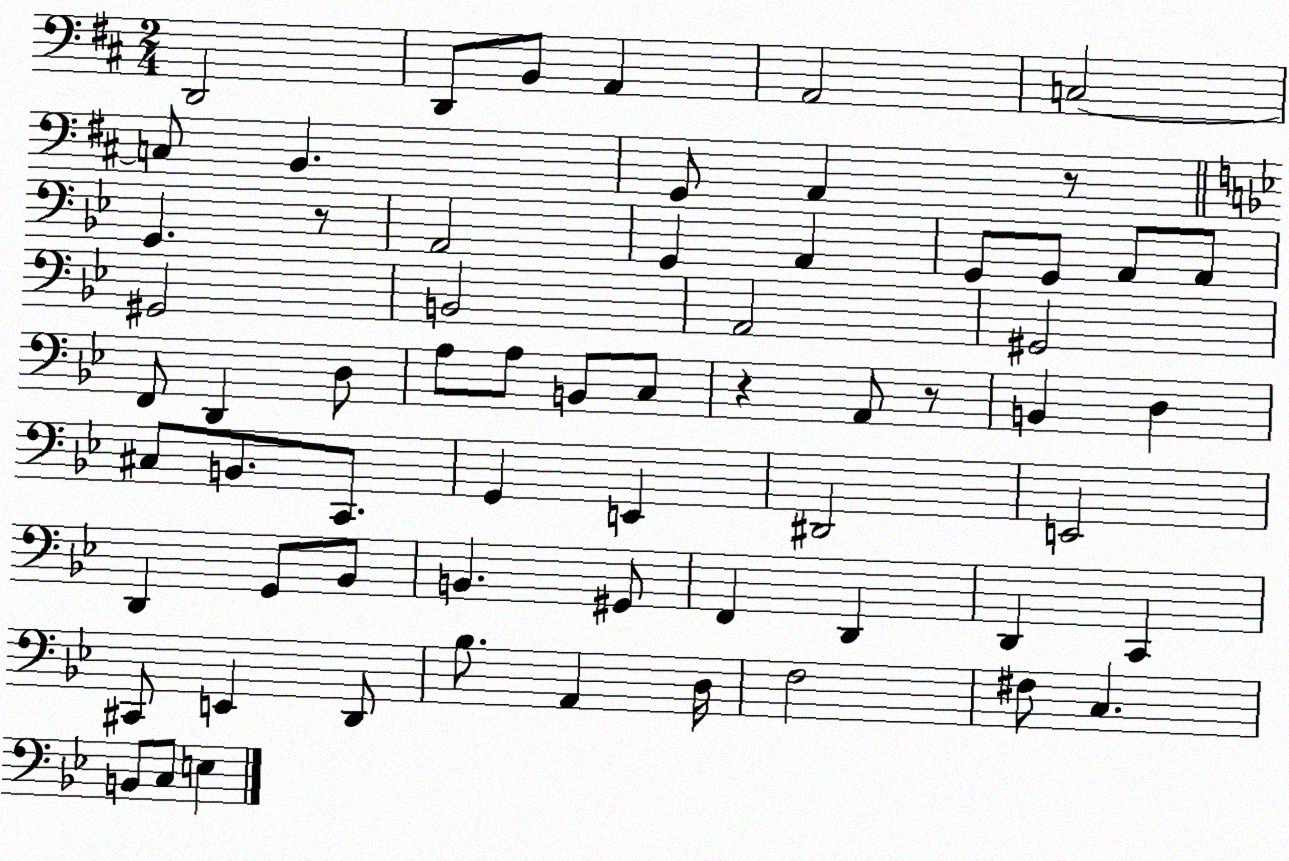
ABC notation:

X:1
T:
M:2/4
L:1/8
K:D clef=bass
D,,4 | D,, B,, A,,2 | A,,4 | =C,4- |
=C, B,,3 | G,, A,,2 z ||
K:Bb clef=bass
G,,3 z | A,,4 | G,,2 A,,2 | G,, G,, A,, A,, |
^G,,4 | =B,,4 | A,,4 | ^G,,4 |
F,, D,,2 D, | A, A, =B,, C, | z2 A,, z | =B,,2 D,2 |
^C, =B,,3/2 =C,,3/2 | G,,2 =E,,2 | ^D,,4 | =E,,4 |
D,,2 G,, B,, | =B,,3 ^G,, | F,,2 D,,2 | D,,2 C,,2 |
^C,, =E,,2 D,, | B,3/2 A,,2 D,/2 | F,4 | ^F, C,3 |
=B,, C, =E,2 |]